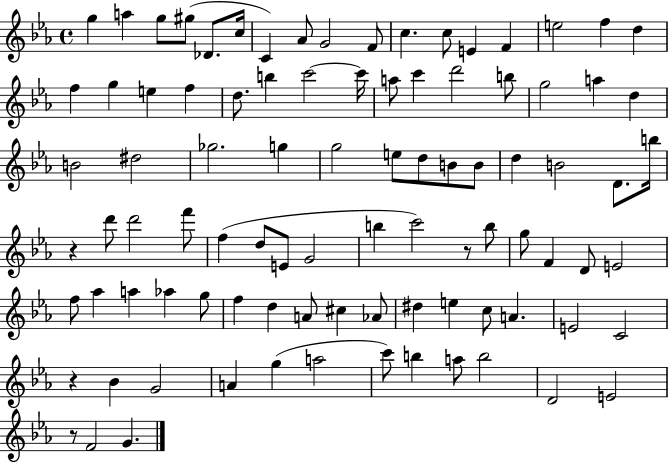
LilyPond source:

{
  \clef treble
  \time 4/4
  \defaultTimeSignature
  \key ees \major
  g''4 a''4 g''8 gis''8( des'8. c''16 | c'4) aes'8 g'2 f'8 | c''4. c''8 e'4 f'4 | e''2 f''4 d''4 | \break f''4 g''4 e''4 f''4 | d''8. b''4 c'''2~ c'''16 | a''8 c'''4 d'''2 b''8 | g''2 a''4 d''4 | \break b'2 dis''2 | ges''2. g''4 | g''2 e''8 d''8 b'8 b'8 | d''4 b'2 d'8. b''16 | \break r4 d'''8 d'''2 f'''8 | f''4( d''8 e'8 g'2 | b''4 c'''2) r8 b''8 | g''8 f'4 d'8 e'2 | \break f''8 aes''4 a''4 aes''4 g''8 | f''4 d''4 a'8 cis''4 aes'8 | dis''4 e''4 c''8 a'4. | e'2 c'2 | \break r4 bes'4 g'2 | a'4 g''4( a''2 | c'''8) b''4 a''8 b''2 | d'2 e'2 | \break r8 f'2 g'4. | \bar "|."
}